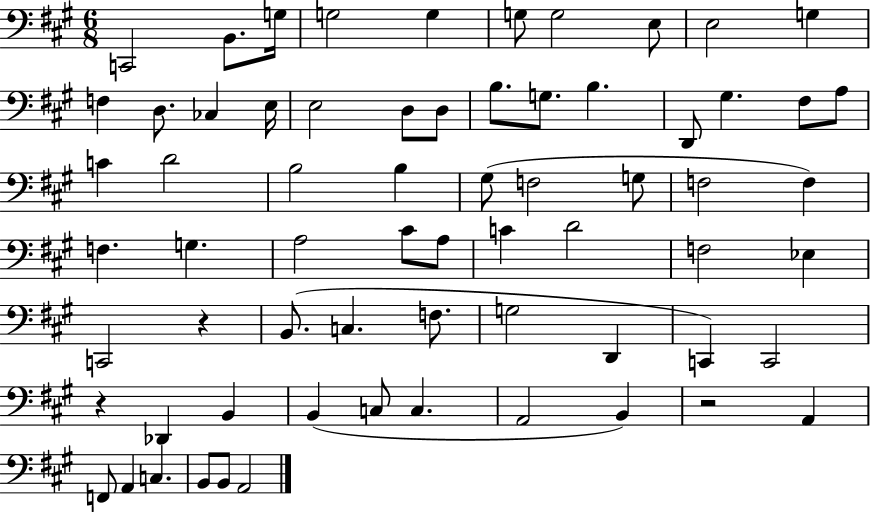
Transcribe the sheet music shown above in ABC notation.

X:1
T:
M:6/8
L:1/8
K:A clef=bass
=C,,4 B,,3/2 =G,/2 | =G,4 =G,2 | =G, =G,4 E, | E,4 =G,2 |
=F,2 D,3/2 _C,2 E,/2 | E,4 D, D, | B,3/2 =G,3/2 B,3 | D,, G,3 F, A, |
=C2 D4 | B,4 B,2 | (G, =F,4 =G, | =F,4 =F,2) |
=F,3 =G,3 | A,4 C A, | =C2 D4 | =F,4 _E,2 |
=C,,4 z2 | (B,,3/2 =C,3 =F,3/2 | =G,4 D,,2 | =C,,2) =C,,4 |
z2 _D,,2 B,,2 | (B,,2 =C, =C,3 | A,,4 B,,2) | z4 A,,2 |
=F,, A,,2 =C,3 | B,, B,, A,,4 |]